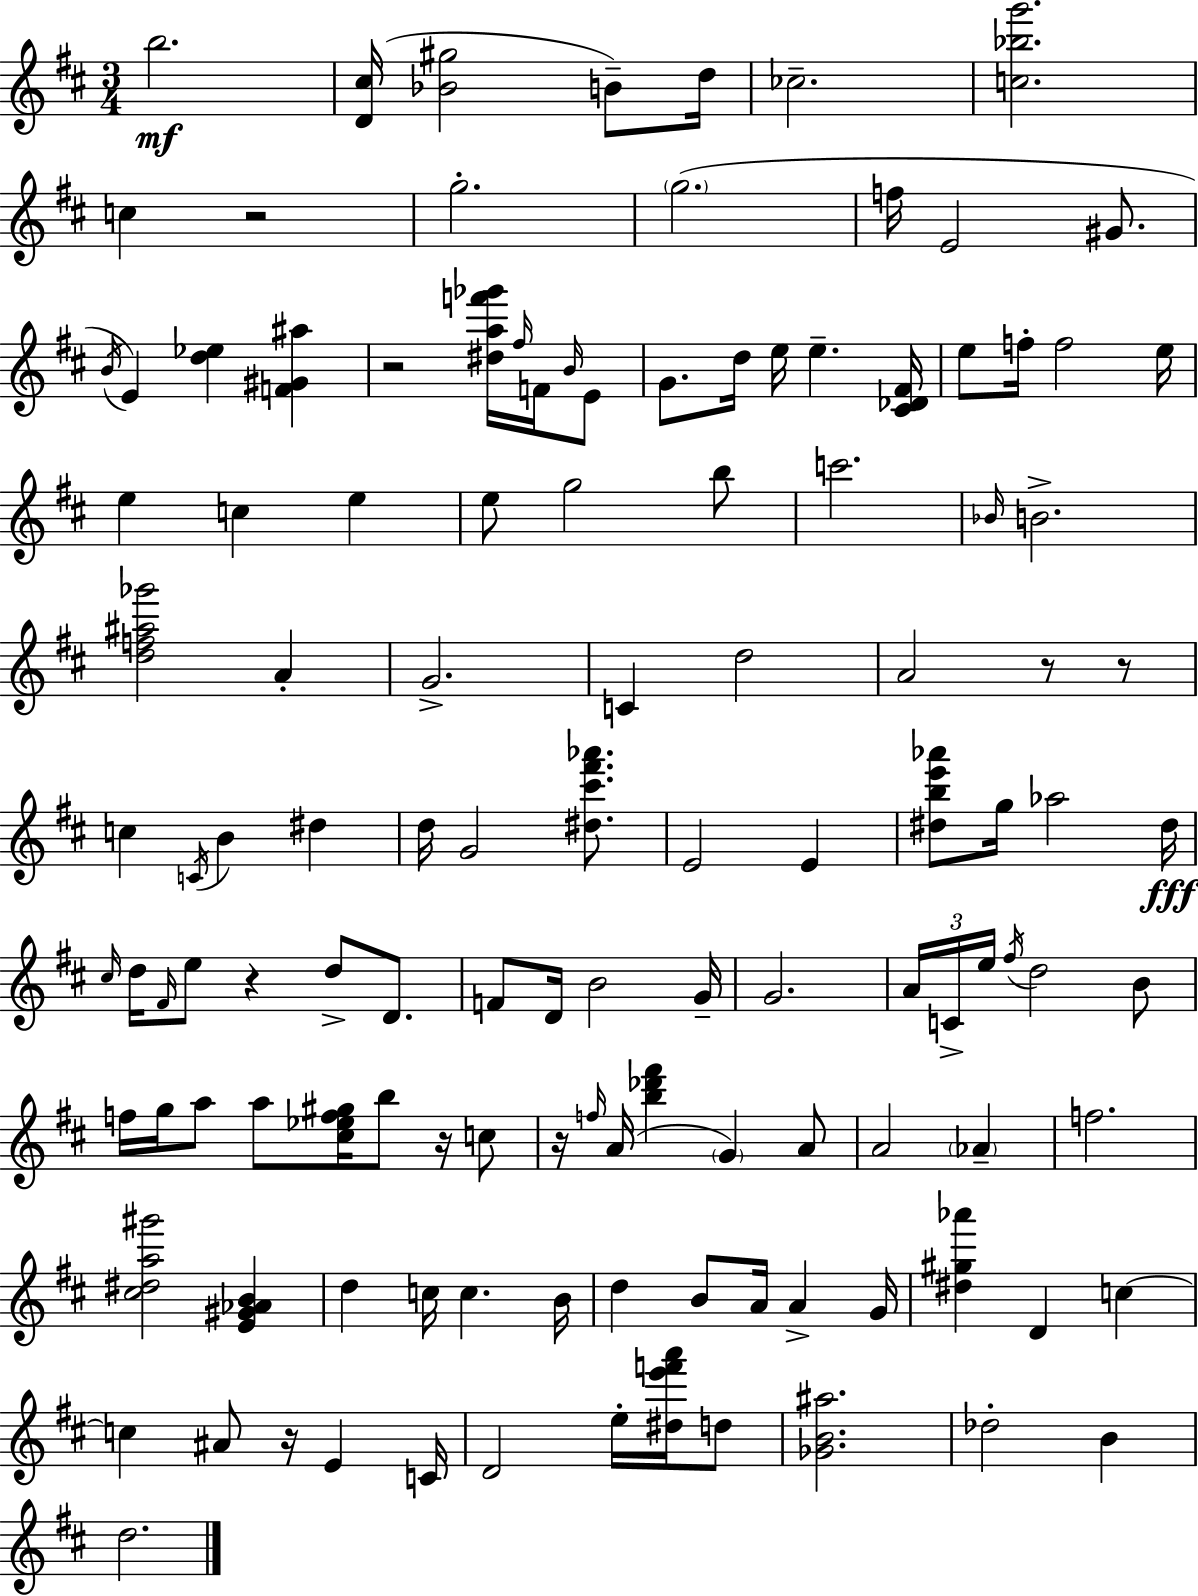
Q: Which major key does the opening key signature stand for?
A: D major